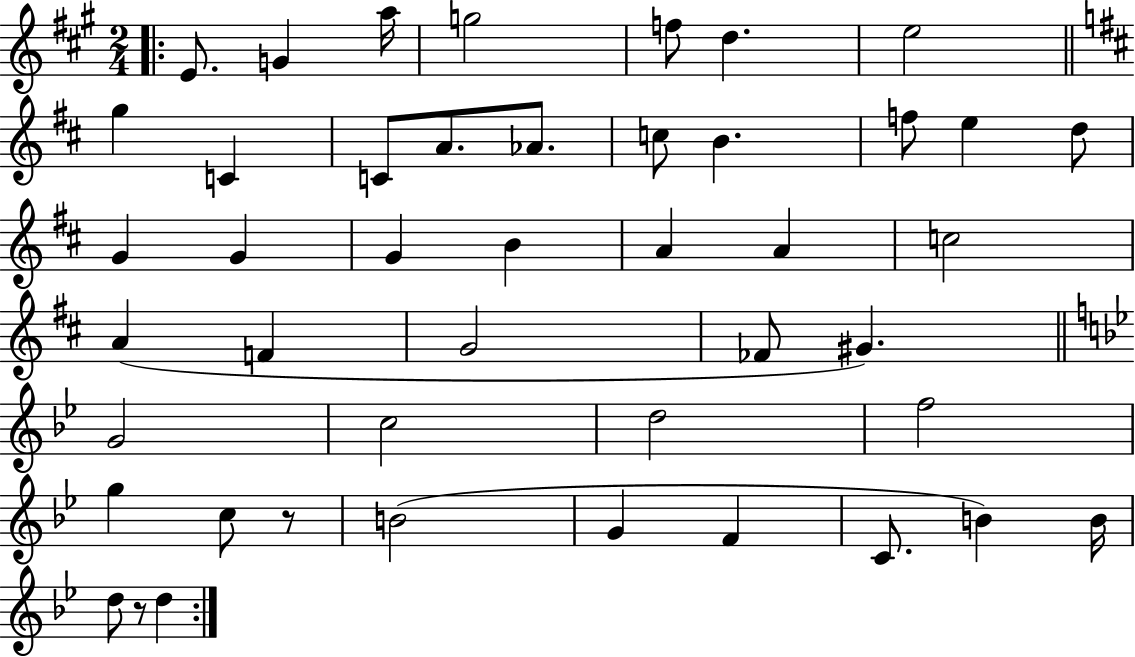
{
  \clef treble
  \numericTimeSignature
  \time 2/4
  \key a \major
  \repeat volta 2 { \bar ".|:" e'8. g'4 a''16 | g''2 | f''8 d''4. | e''2 | \break \bar "||" \break \key b \minor g''4 c'4 | c'8 a'8. aes'8. | c''8 b'4. | f''8 e''4 d''8 | \break g'4 g'4 | g'4 b'4 | a'4 a'4 | c''2 | \break a'4( f'4 | g'2 | fes'8 gis'4.) | \bar "||" \break \key g \minor g'2 | c''2 | d''2 | f''2 | \break g''4 c''8 r8 | b'2( | g'4 f'4 | c'8. b'4) b'16 | \break d''8 r8 d''4 | }
}